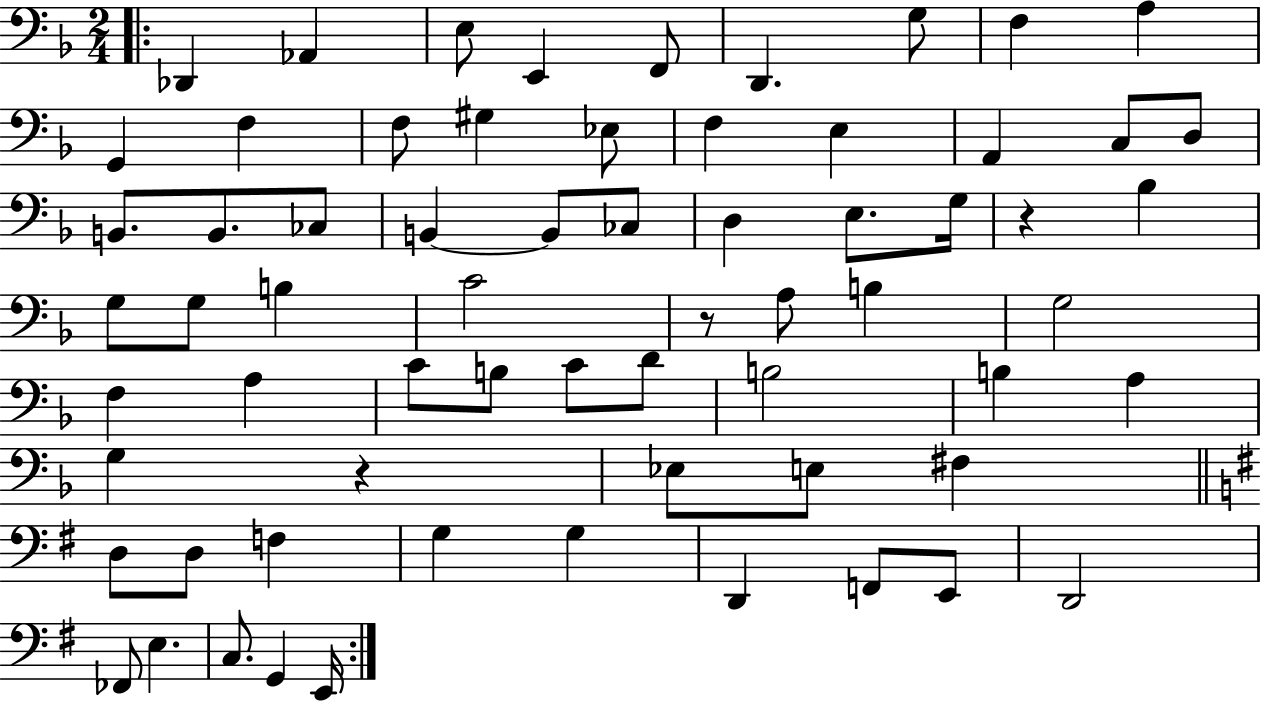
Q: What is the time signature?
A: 2/4